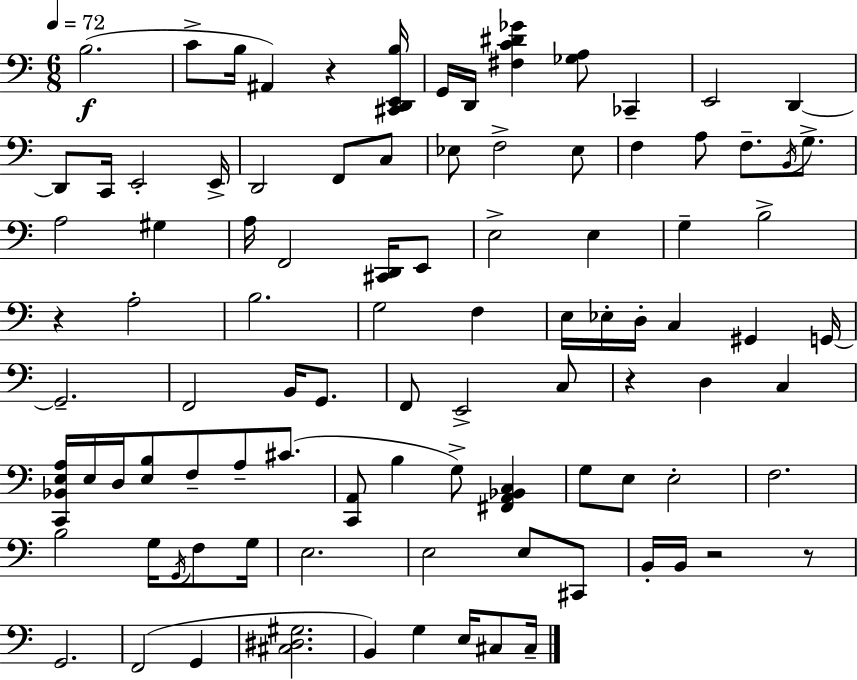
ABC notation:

X:1
T:
M:6/8
L:1/8
Q:1/4=72
K:Am clef=bass
(!f!B,6 | !accent!C B,/2 ^A,,2) z2 [^C,,D,,E,,B,]/2 | G,,/2 D,,/2 [^F,C^D_G]2 [_G,A,] !tenuto!_C,,2 | E,,4 D,,2- |
D,, C,,/2 .E,,4 !accent!E,,/2 | D,,4 F,, C, | _E, !accent!F,4 _E, | F,2 A, !tenuto!F,3/2 {/B,,/2} !accent!G,3/2 |
A,4 ^G,2 | A,/2 F,,4 [^C,,D,,]/2 E,, | !accent!E,4 E,2 | !tenuto!G,2 !accent!B,4 |
z2 .A,4 | B,6 | G,4 F,2 | E,/2 ._E,/2 .D,/2 C,2 ^G,,2 =G,,/2- |
!tenuto!G,,6 | F,,4 B,,/2 G,,3/2 | F,, !accent!E,,4 C, | z2 D,2 C,2 |
[C,,_B,,E,A,]/2 E,/2 D,/2 [E,=B,] !tenuto!F, !tenuto!A, (^C3/2 | [C,,A,,] B,2 !accent!G,) [^F,,A,,_B,,C,]2 | G, E, .E,4 | F,6 |
B,4 G,/2 {/G,,/2} F, G,/2 | E,6 | E,4 E, ^C,, | .B,,/2 B,,/2 z4 z |
G,,6 | (F,,4 G,,2 | [^C,^D,^G,]6 | B,,2) G,2 E,/2 ^C, !tenuto!^C,/2 |]